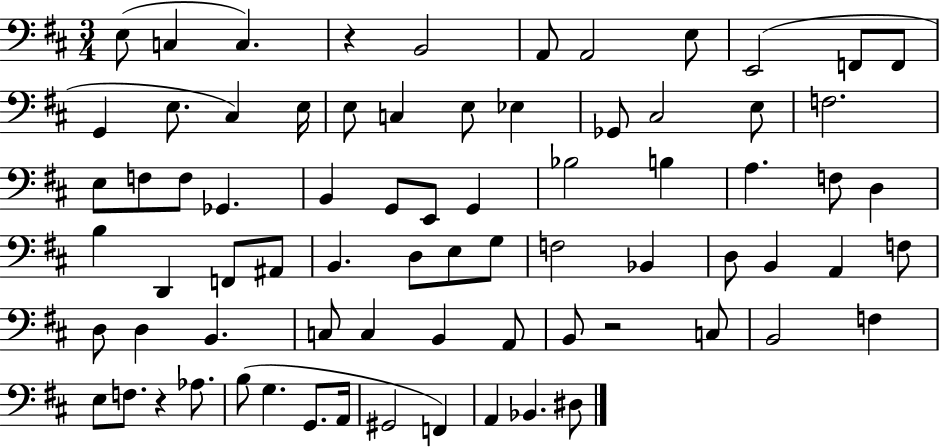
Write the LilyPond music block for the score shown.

{
  \clef bass
  \numericTimeSignature
  \time 3/4
  \key d \major
  e8( c4 c4.) | r4 b,2 | a,8 a,2 e8 | e,2( f,8 f,8 | \break g,4 e8. cis4) e16 | e8 c4 e8 ees4 | ges,8 cis2 e8 | f2. | \break e8 f8 f8 ges,4. | b,4 g,8 e,8 g,4 | bes2 b4 | a4. f8 d4 | \break b4 d,4 f,8 ais,8 | b,4. d8 e8 g8 | f2 bes,4 | d8 b,4 a,4 f8 | \break d8 d4 b,4. | c8 c4 b,4 a,8 | b,8 r2 c8 | b,2 f4 | \break e8 f8. r4 aes8. | b8( g4. g,8. a,16 | gis,2 f,4) | a,4 bes,4. dis8 | \break \bar "|."
}